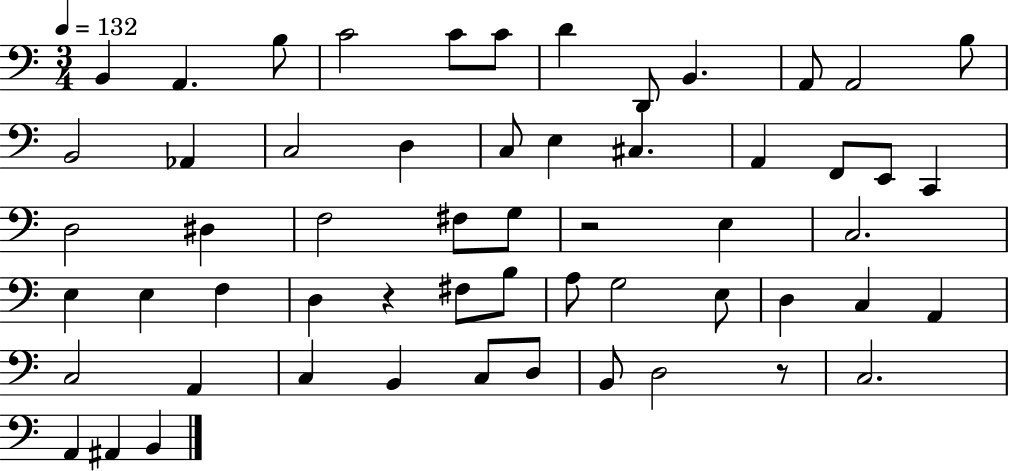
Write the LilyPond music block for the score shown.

{
  \clef bass
  \numericTimeSignature
  \time 3/4
  \key c \major
  \tempo 4 = 132
  b,4 a,4. b8 | c'2 c'8 c'8 | d'4 d,8 b,4. | a,8 a,2 b8 | \break b,2 aes,4 | c2 d4 | c8 e4 cis4. | a,4 f,8 e,8 c,4 | \break d2 dis4 | f2 fis8 g8 | r2 e4 | c2. | \break e4 e4 f4 | d4 r4 fis8 b8 | a8 g2 e8 | d4 c4 a,4 | \break c2 a,4 | c4 b,4 c8 d8 | b,8 d2 r8 | c2. | \break a,4 ais,4 b,4 | \bar "|."
}